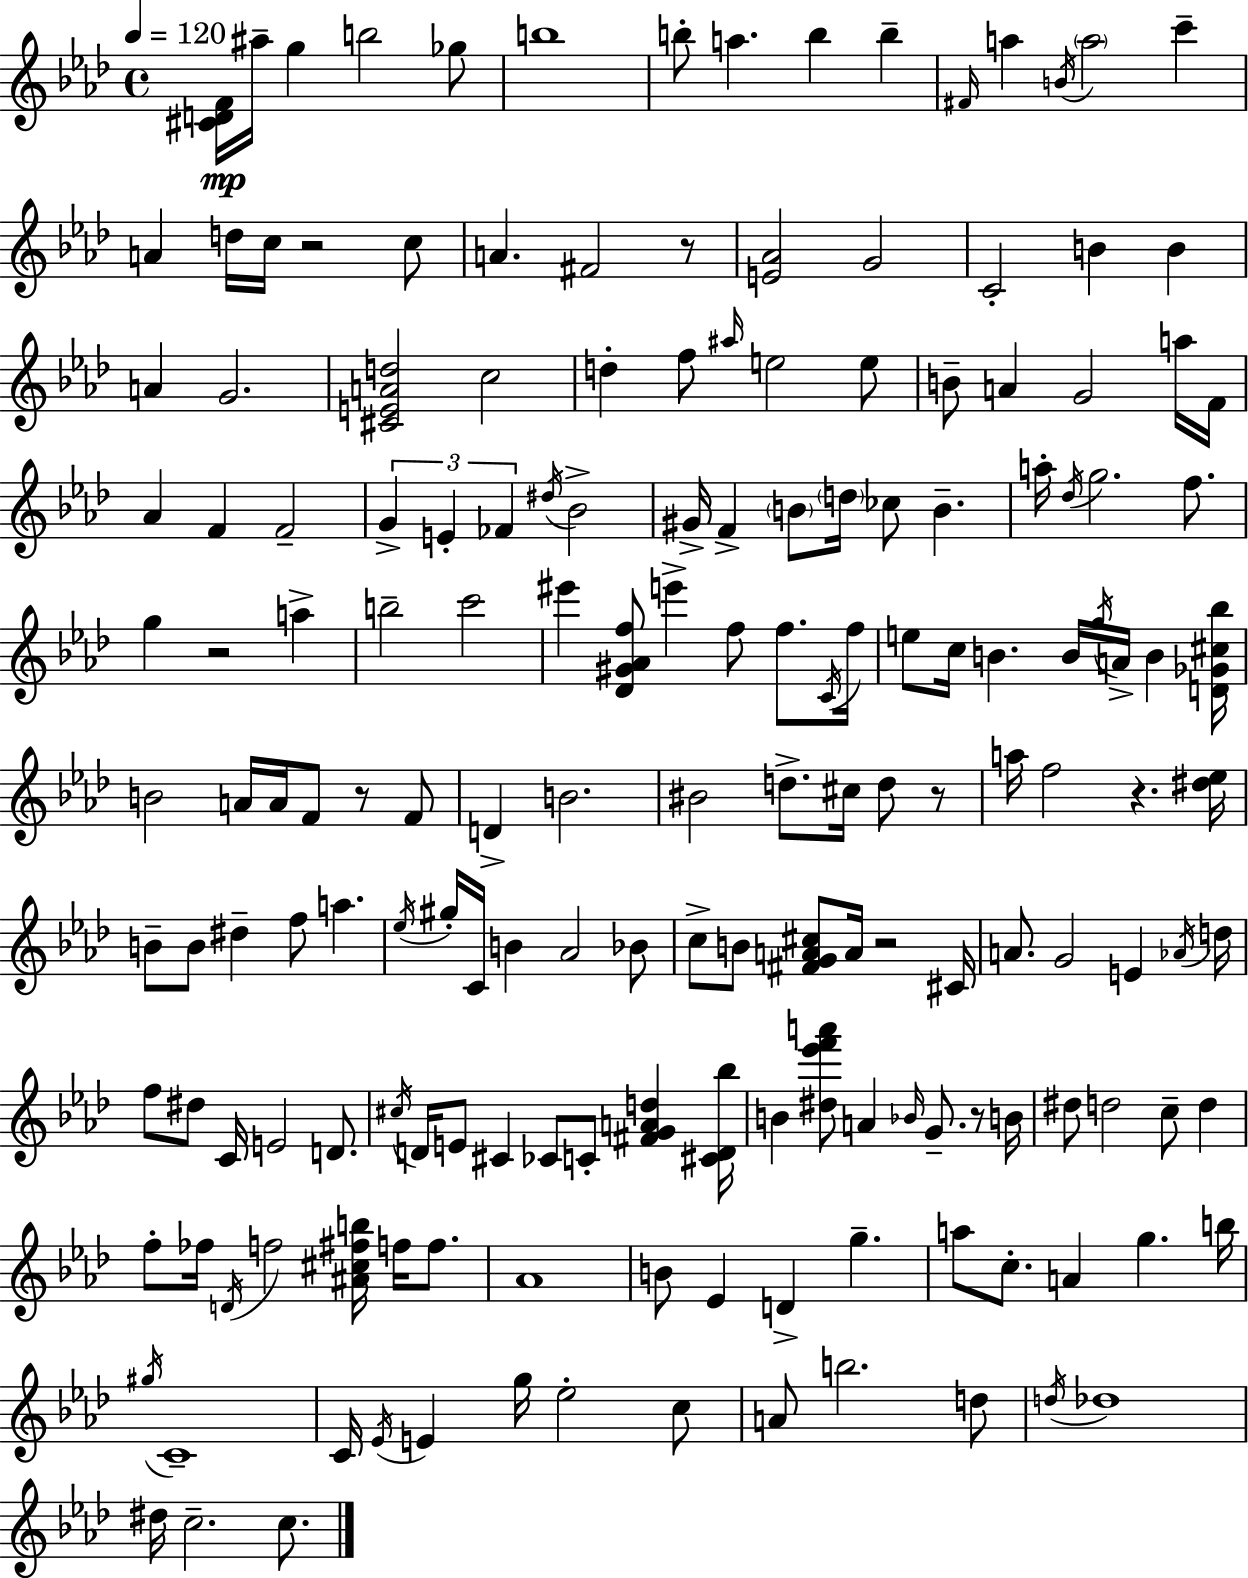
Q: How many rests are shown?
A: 8